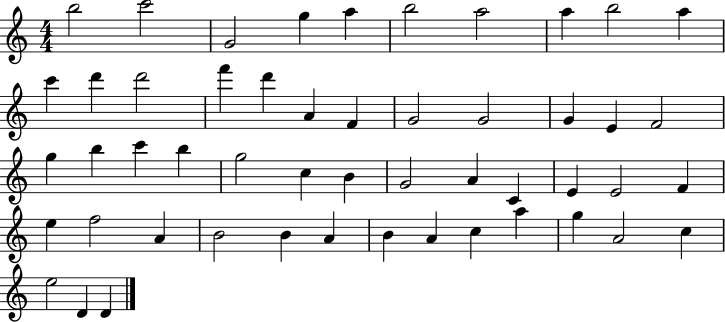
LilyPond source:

{
  \clef treble
  \numericTimeSignature
  \time 4/4
  \key c \major
  b''2 c'''2 | g'2 g''4 a''4 | b''2 a''2 | a''4 b''2 a''4 | \break c'''4 d'''4 d'''2 | f'''4 d'''4 a'4 f'4 | g'2 g'2 | g'4 e'4 f'2 | \break g''4 b''4 c'''4 b''4 | g''2 c''4 b'4 | g'2 a'4 c'4 | e'4 e'2 f'4 | \break e''4 f''2 a'4 | b'2 b'4 a'4 | b'4 a'4 c''4 a''4 | g''4 a'2 c''4 | \break e''2 d'4 d'4 | \bar "|."
}